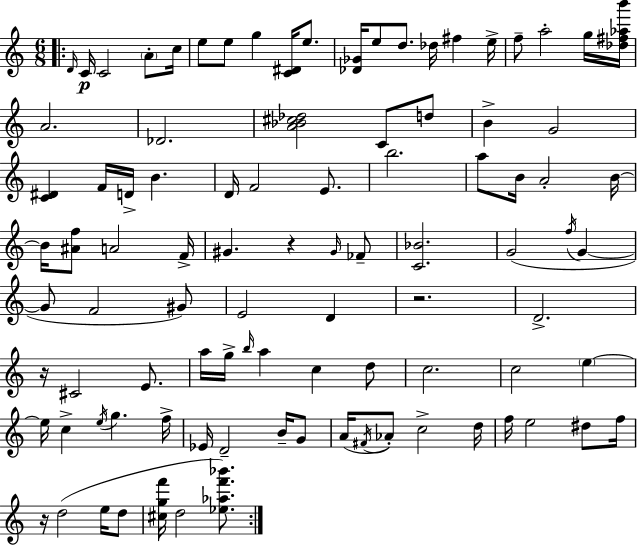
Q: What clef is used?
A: treble